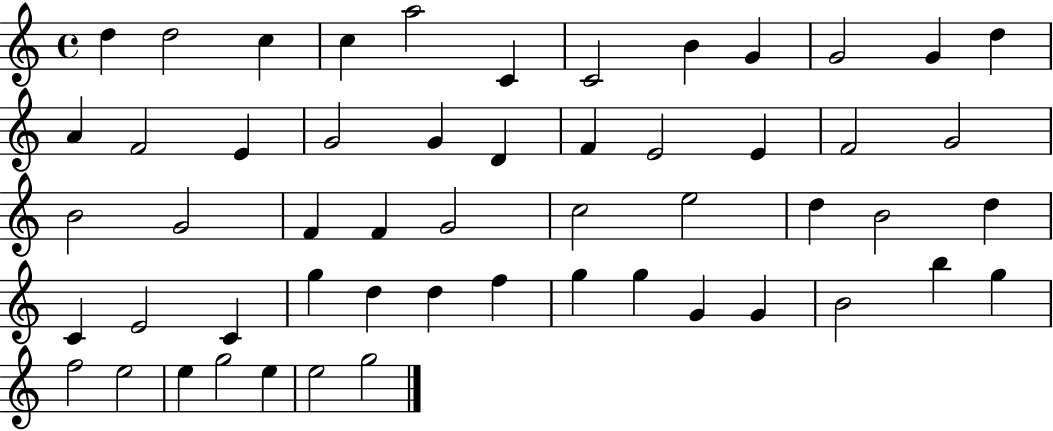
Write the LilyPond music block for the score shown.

{
  \clef treble
  \time 4/4
  \defaultTimeSignature
  \key c \major
  d''4 d''2 c''4 | c''4 a''2 c'4 | c'2 b'4 g'4 | g'2 g'4 d''4 | \break a'4 f'2 e'4 | g'2 g'4 d'4 | f'4 e'2 e'4 | f'2 g'2 | \break b'2 g'2 | f'4 f'4 g'2 | c''2 e''2 | d''4 b'2 d''4 | \break c'4 e'2 c'4 | g''4 d''4 d''4 f''4 | g''4 g''4 g'4 g'4 | b'2 b''4 g''4 | \break f''2 e''2 | e''4 g''2 e''4 | e''2 g''2 | \bar "|."
}